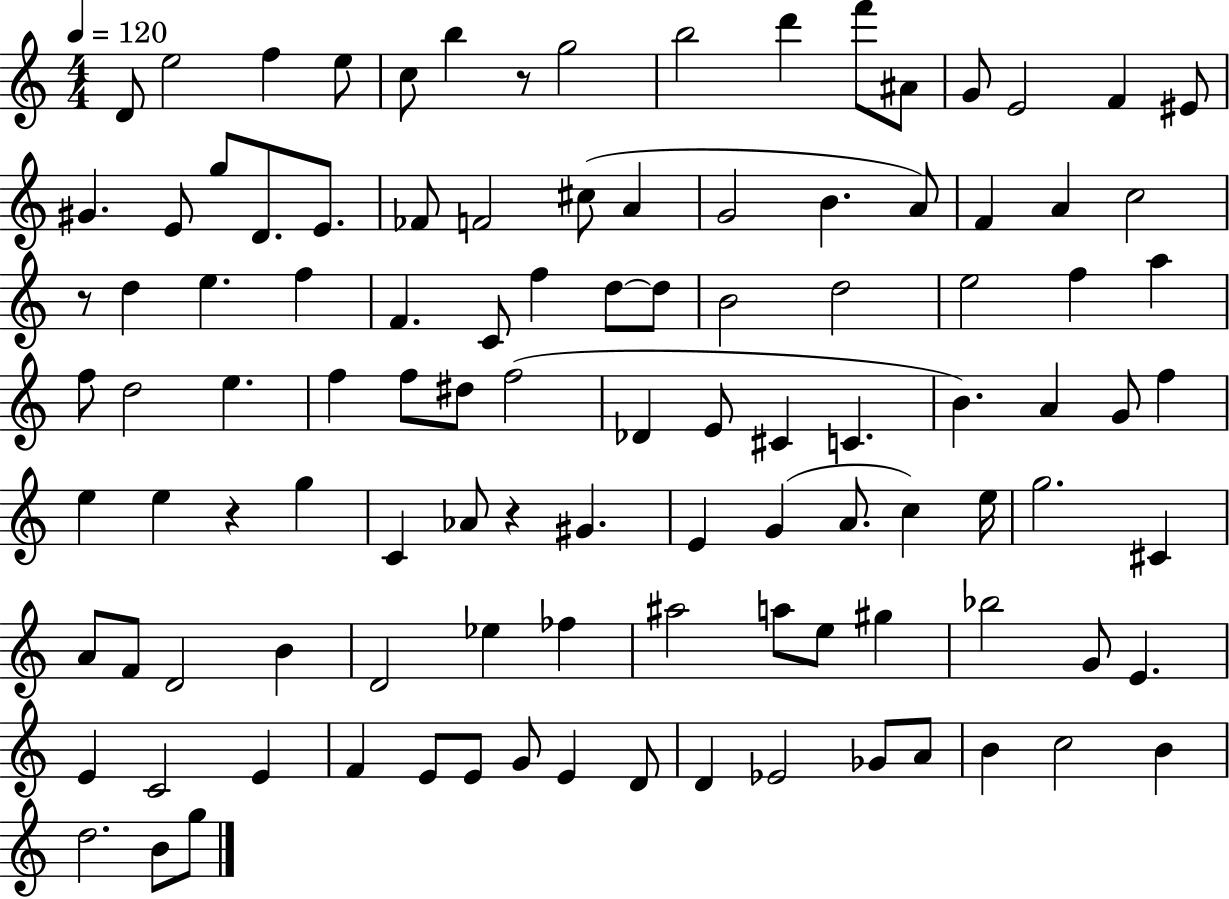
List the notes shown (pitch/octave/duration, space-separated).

D4/e E5/h F5/q E5/e C5/e B5/q R/e G5/h B5/h D6/q F6/e A#4/e G4/e E4/h F4/q E#4/e G#4/q. E4/e G5/e D4/e. E4/e. Fb4/e F4/h C#5/e A4/q G4/h B4/q. A4/e F4/q A4/q C5/h R/e D5/q E5/q. F5/q F4/q. C4/e F5/q D5/e D5/e B4/h D5/h E5/h F5/q A5/q F5/e D5/h E5/q. F5/q F5/e D#5/e F5/h Db4/q E4/e C#4/q C4/q. B4/q. A4/q G4/e F5/q E5/q E5/q R/q G5/q C4/q Ab4/e R/q G#4/q. E4/q G4/q A4/e. C5/q E5/s G5/h. C#4/q A4/e F4/e D4/h B4/q D4/h Eb5/q Fb5/q A#5/h A5/e E5/e G#5/q Bb5/h G4/e E4/q. E4/q C4/h E4/q F4/q E4/e E4/e G4/e E4/q D4/e D4/q Eb4/h Gb4/e A4/e B4/q C5/h B4/q D5/h. B4/e G5/e